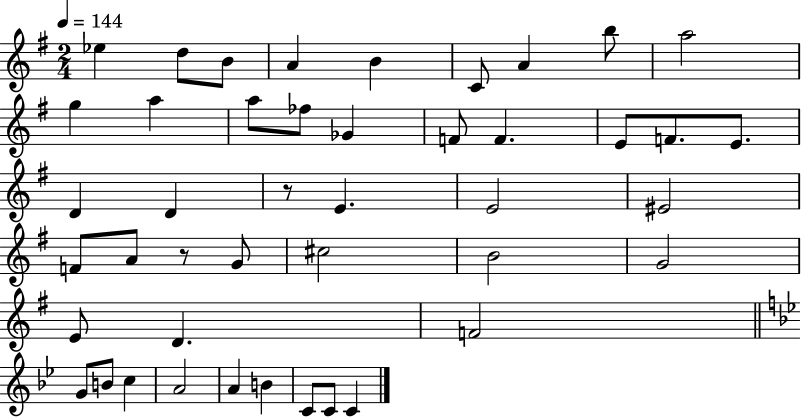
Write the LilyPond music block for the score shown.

{
  \clef treble
  \numericTimeSignature
  \time 2/4
  \key g \major
  \tempo 4 = 144
  ees''4 d''8 b'8 | a'4 b'4 | c'8 a'4 b''8 | a''2 | \break g''4 a''4 | a''8 fes''8 ges'4 | f'8 f'4. | e'8 f'8. e'8. | \break d'4 d'4 | r8 e'4. | e'2 | eis'2 | \break f'8 a'8 r8 g'8 | cis''2 | b'2 | g'2 | \break e'8 d'4. | f'2 | \bar "||" \break \key g \minor g'8 b'8 c''4 | a'2 | a'4 b'4 | c'8 c'8 c'4 | \break \bar "|."
}